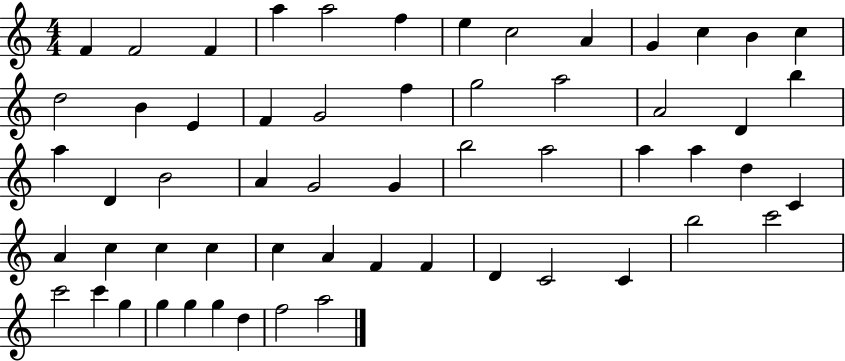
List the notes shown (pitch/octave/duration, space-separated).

F4/q F4/h F4/q A5/q A5/h F5/q E5/q C5/h A4/q G4/q C5/q B4/q C5/q D5/h B4/q E4/q F4/q G4/h F5/q G5/h A5/h A4/h D4/q B5/q A5/q D4/q B4/h A4/q G4/h G4/q B5/h A5/h A5/q A5/q D5/q C4/q A4/q C5/q C5/q C5/q C5/q A4/q F4/q F4/q D4/q C4/h C4/q B5/h C6/h C6/h C6/q G5/q G5/q G5/q G5/q D5/q F5/h A5/h